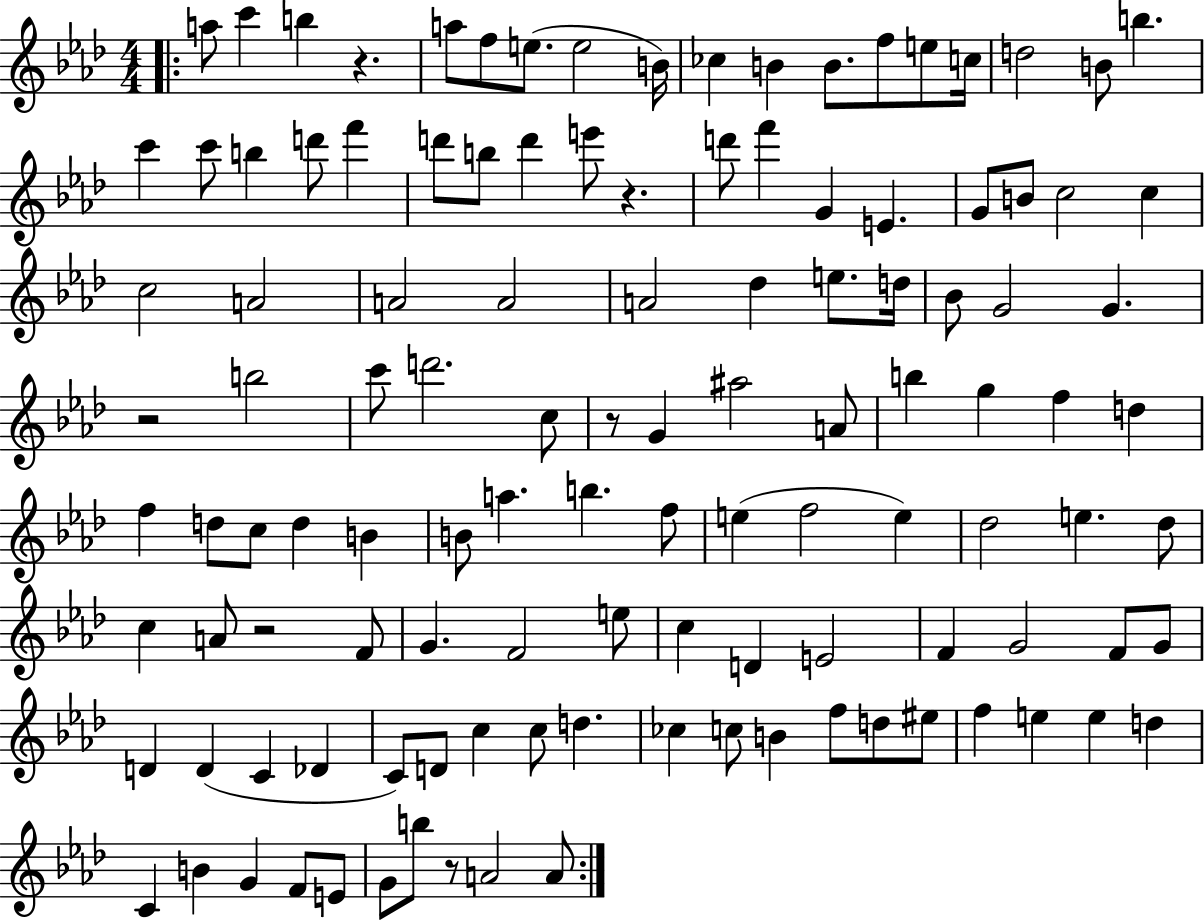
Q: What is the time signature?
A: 4/4